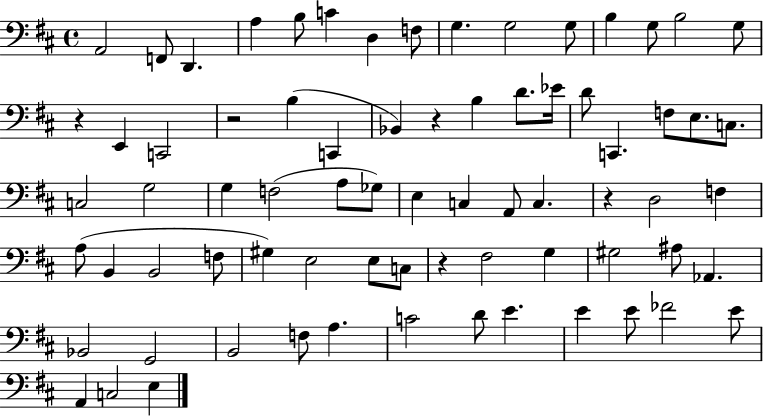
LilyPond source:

{
  \clef bass
  \time 4/4
  \defaultTimeSignature
  \key d \major
  a,2 f,8 d,4. | a4 b8 c'4 d4 f8 | g4. g2 g8 | b4 g8 b2 g8 | \break r4 e,4 c,2 | r2 b4( c,4 | bes,4) r4 b4 d'8. ees'16 | d'8 c,4. f8 e8. c8. | \break c2 g2 | g4 f2( a8 ges8) | e4 c4 a,8 c4. | r4 d2 f4 | \break a8( b,4 b,2 f8 | gis4) e2 e8 c8 | r4 fis2 g4 | gis2 ais8 aes,4. | \break bes,2 g,2 | b,2 f8 a4. | c'2 d'8 e'4. | e'4 e'8 fes'2 e'8 | \break a,4 c2 e4 | \bar "|."
}